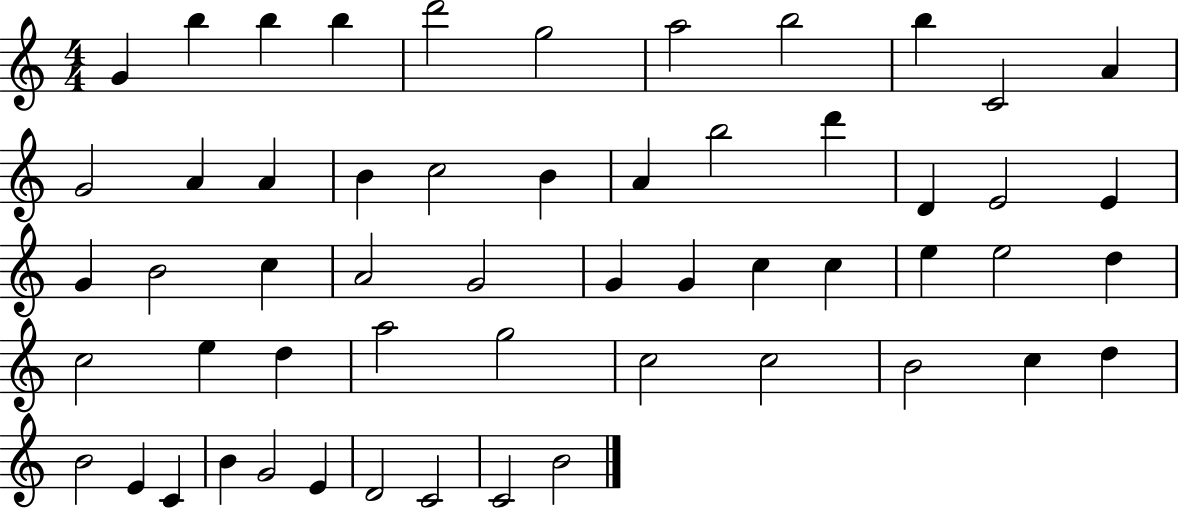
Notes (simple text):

G4/q B5/q B5/q B5/q D6/h G5/h A5/h B5/h B5/q C4/h A4/q G4/h A4/q A4/q B4/q C5/h B4/q A4/q B5/h D6/q D4/q E4/h E4/q G4/q B4/h C5/q A4/h G4/h G4/q G4/q C5/q C5/q E5/q E5/h D5/q C5/h E5/q D5/q A5/h G5/h C5/h C5/h B4/h C5/q D5/q B4/h E4/q C4/q B4/q G4/h E4/q D4/h C4/h C4/h B4/h